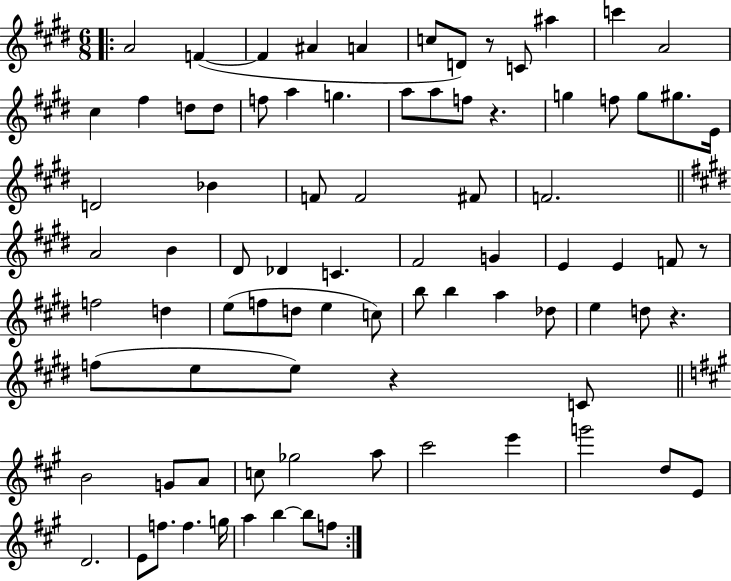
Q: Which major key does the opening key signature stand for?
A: E major